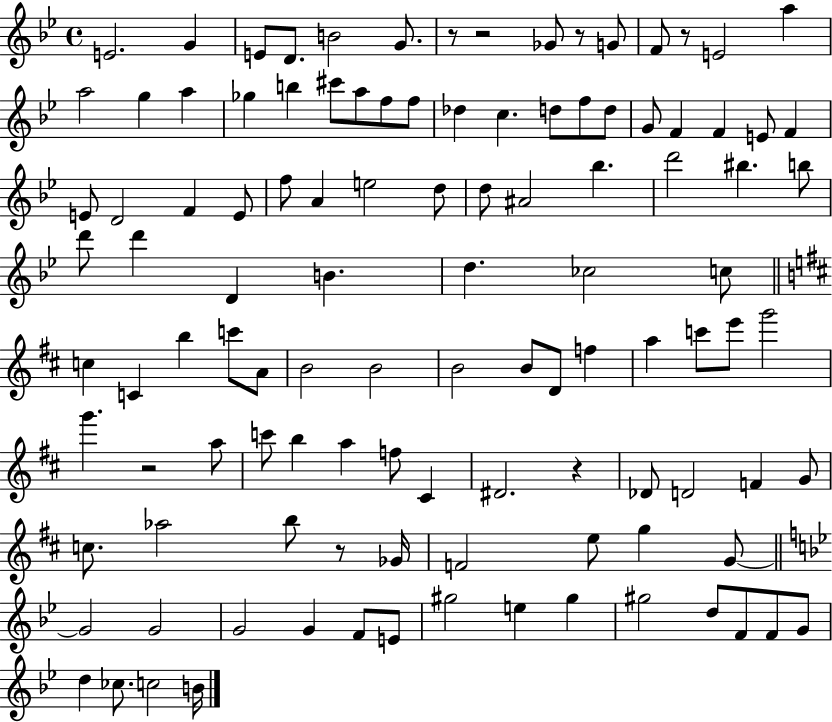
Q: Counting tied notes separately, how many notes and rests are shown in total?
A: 111